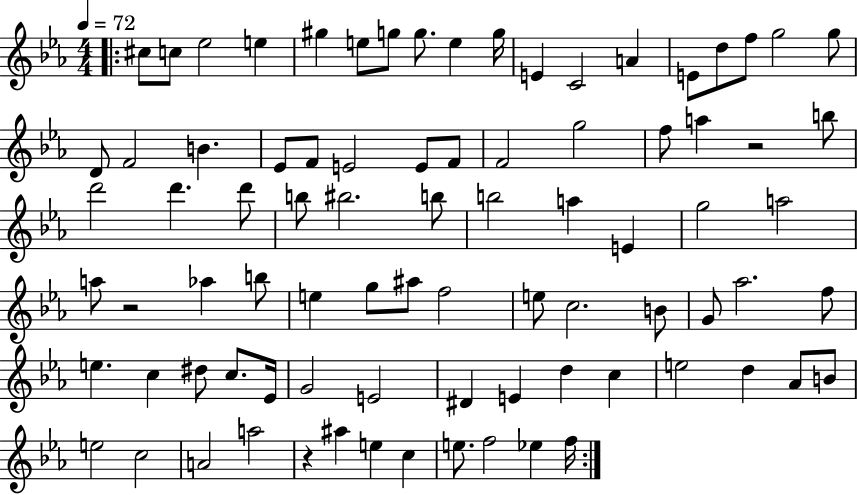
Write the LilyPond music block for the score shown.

{
  \clef treble
  \numericTimeSignature
  \time 4/4
  \key ees \major
  \tempo 4 = 72
  \repeat volta 2 { \bar ".|:" cis''8 c''8 ees''2 e''4 | gis''4 e''8 g''8 g''8. e''4 g''16 | e'4 c'2 a'4 | e'8 d''8 f''8 g''2 g''8 | \break d'8 f'2 b'4. | ees'8 f'8 e'2 e'8 f'8 | f'2 g''2 | f''8 a''4 r2 b''8 | \break d'''2 d'''4. d'''8 | b''8 bis''2. b''8 | b''2 a''4 e'4 | g''2 a''2 | \break a''8 r2 aes''4 b''8 | e''4 g''8 ais''8 f''2 | e''8 c''2. b'8 | g'8 aes''2. f''8 | \break e''4. c''4 dis''8 c''8. ees'16 | g'2 e'2 | dis'4 e'4 d''4 c''4 | e''2 d''4 aes'8 b'8 | \break e''2 c''2 | a'2 a''2 | r4 ais''4 e''4 c''4 | e''8. f''2 ees''4 f''16 | \break }
}